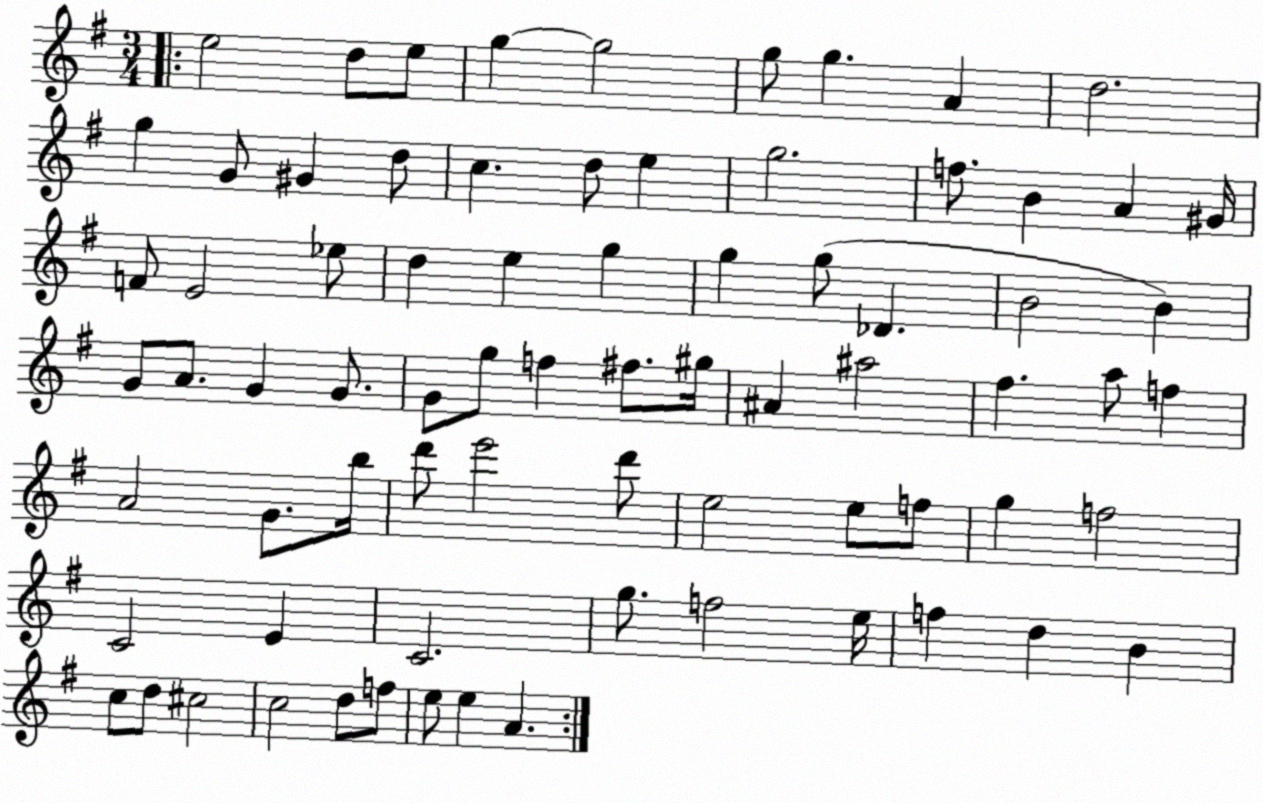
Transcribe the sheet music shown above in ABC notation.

X:1
T:
M:3/4
L:1/8
K:G
|: e4 d e | g2- g4 | g g3 A2 | d6 |
g2 G ^G2 d | c3 d e2 | g6 | =f3/2 B2 A2 ^G/2 |
=F E4 _e | d2 e2 g2 | g2 (g _D3 | B4 B2) |
G A3/2 G2 G3/2 | G g =f2 ^f3/2 ^g/2 | ^A2 ^a4 | f3 a =f2 |
A4 G3/2 b/2 | d' e'4 d' | e4 e =f | g2 =f4 |
C4 E2 | C6 | g3/2 =f4 e/2 | =f2 d2 B2 |
c d ^c4 | c4 d =f | e e2 A3 :|